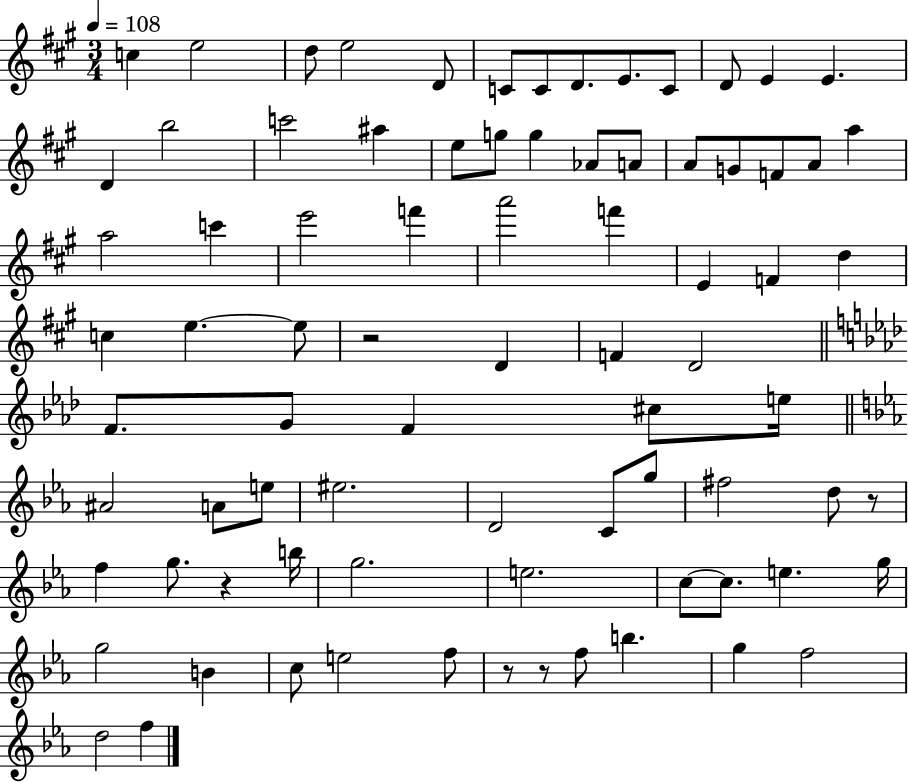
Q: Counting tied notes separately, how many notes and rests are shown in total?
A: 81